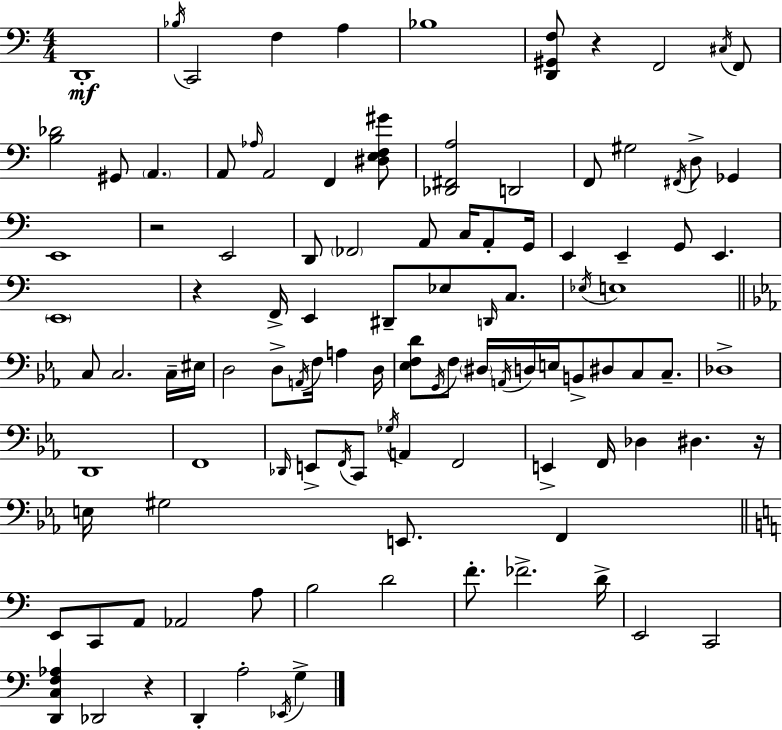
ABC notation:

X:1
T:
M:4/4
L:1/8
K:Am clef=bass
!mf!.D,,8 | {/_B,/2} C,,4 F,2 A,2 | _B,8 | [D,,^G,,F,] z2 F,,4 {/^C,/2} F,, |
[B,_D]4 ^G,, A,,3 | A,, {_A,/2} =A,,4 F,,2 [^D,E,F,^G] | [_D,,^F,,A,]4 =D,,4 | F,, ^G,4 {/^F,,/2} !accent!D, _G,,2 |
E,,8 | z4 E,,4 | D,, _F,,4 A,, C,/2 .A,, G,,/2 | E,,2 !tenuto!E,,2 G,, E,,3 |
E,,8 | z2 !accent!F,,/2 E,,2 !tenuto!^D,, _E, {=D,,/2} C,3/2 | {/_E,/2} =E,8 ||
K:Cm clef=bass
C, C,6 !tenuto!C,/2 ^E,/2 | D,4 !accent!D, {/=A,,/2} F,/2 =A,2 D,/2 | [E,F,D] {/G,,/2} F, ^D,/2 {/=A,,/2} =D,/2 =E,/2 !accent!=B,, ^D, C, !tenuto!C,3/2 | !accent!_D,8 |
D,,8 | F,,8 | {_D,,/2} !accent!=E,, {/F,,/2} C,, {/_G,/2} =A,,2 F,,4 | !accent!=E,,2 F,,/2 _D,2 ^D,3 z/2 |
=E,/2 ^G,4 =E,,3/2 F,,2 ||
K:C clef=bass
E,, C,, A,, _A,,4 =A, | B,4 D4 | .F3/2 !accent!_F6 !accent!D/2 | E,,4 C,,4 |
[D,,C,F,_A,]2 _D,,4 z2 | .D,,2 .A,4 {/_E,,/2} !accent!G,2 |]